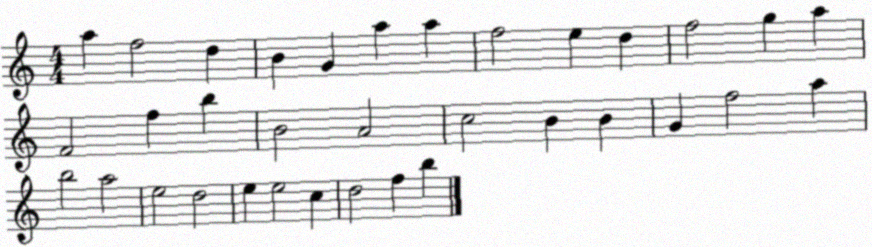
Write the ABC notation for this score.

X:1
T:
M:4/4
L:1/8
K:C
a2 f4 d2 | B2 G2 a2 a2 | f4 e2 d2 | f4 g2 a2 |
F4 f2 b2 | B4 A4 | c4 B2 B2 | G2 f4 a2 |
b4 a4 | e4 d4 | e2 e4 c2 | d4 f2 b2 |]